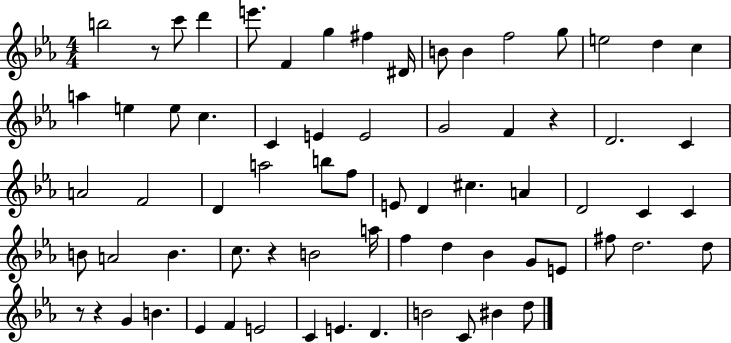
X:1
T:
M:4/4
L:1/8
K:Eb
=b4 z c' d'2 | =e'3/2 F2 g2 ^f2 ^D/2 | =B =B2 f4 g | =e4 d2 c2 |
=a2 =e2 =e c3 | C2 =E2 =E4 | G4 F2 z2 | D6 C2 |
=A4 F4 | D2 =a4 =b f | =E D2 ^c3 =A2 | D4 C2 C2 |
=B =A4 =B3 | c3/2 z2 =B4 =a/2 | f2 d2 B2 G =E | ^f d6 d |
z z2 G2 =B3 | E2 F2 =E4 | C2 =E3 D3 | =B4 C ^B2 d |]